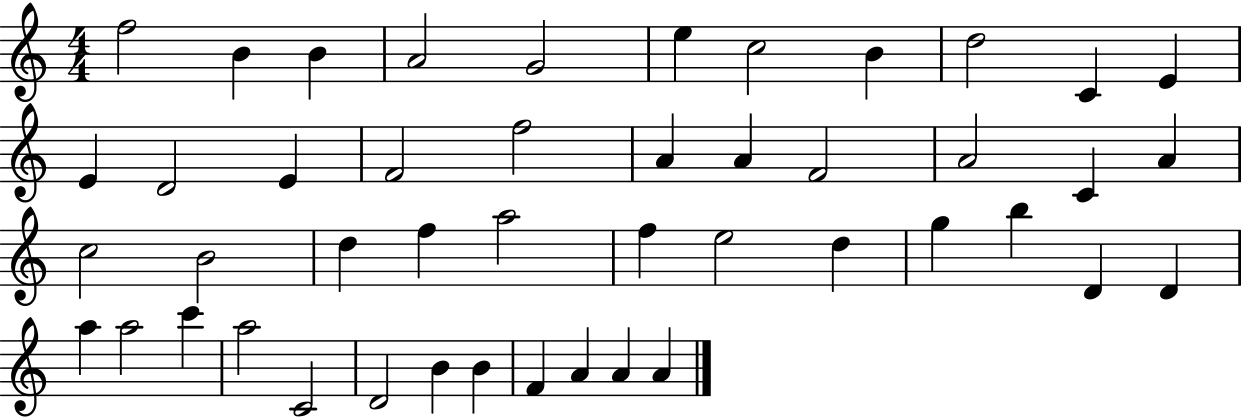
X:1
T:
M:4/4
L:1/8
K:C
f4 B2 B2 | A4 G4 | e2 c4 B2 | d4 C2 E2 |
E2 D4 E2 | F4 f4 | A2 A2 F4 | A4 C2 A2 |
c4 B4 | d2 f2 a4 | f2 e4 d2 | g2 b2 D2 D2 |
a2 a4 c'2 | a4 C4 | D4 B2 B2 | F2 A2 A2 A2 |]